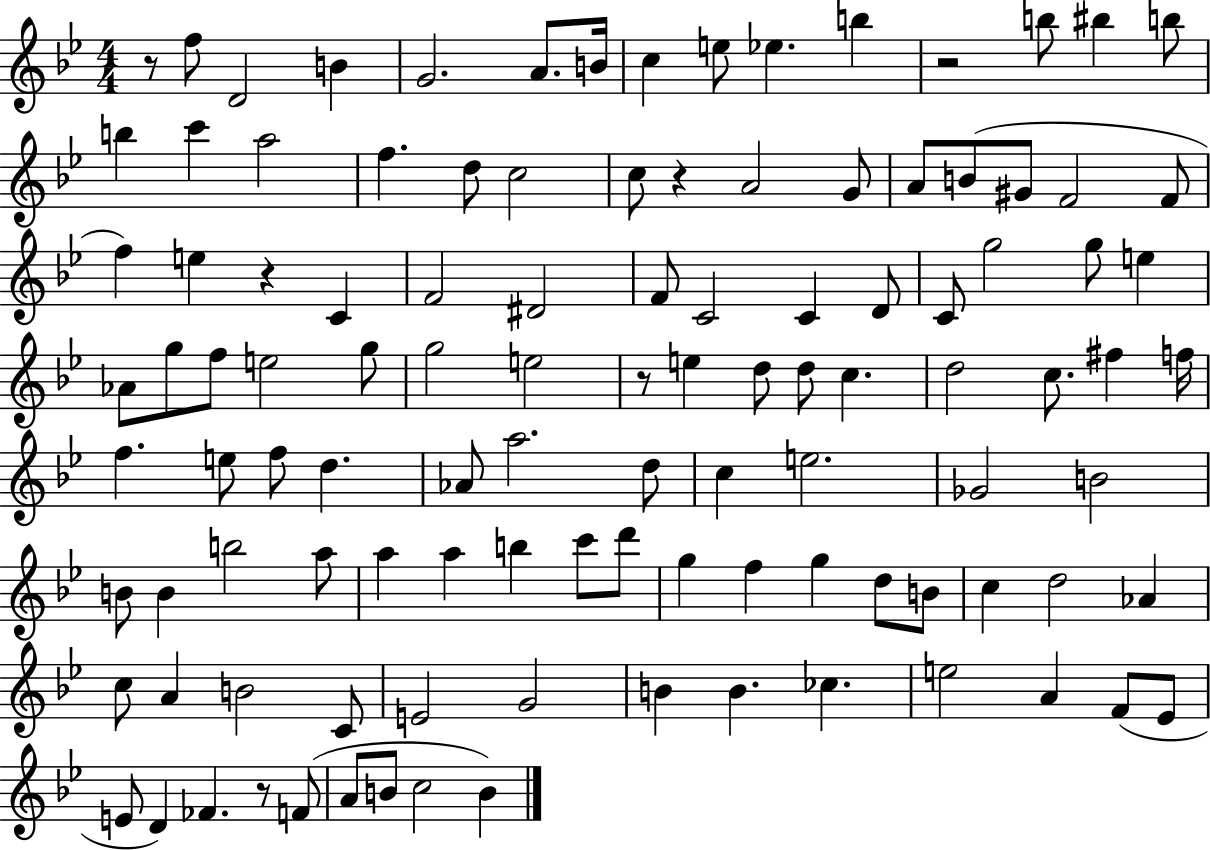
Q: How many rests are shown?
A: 6